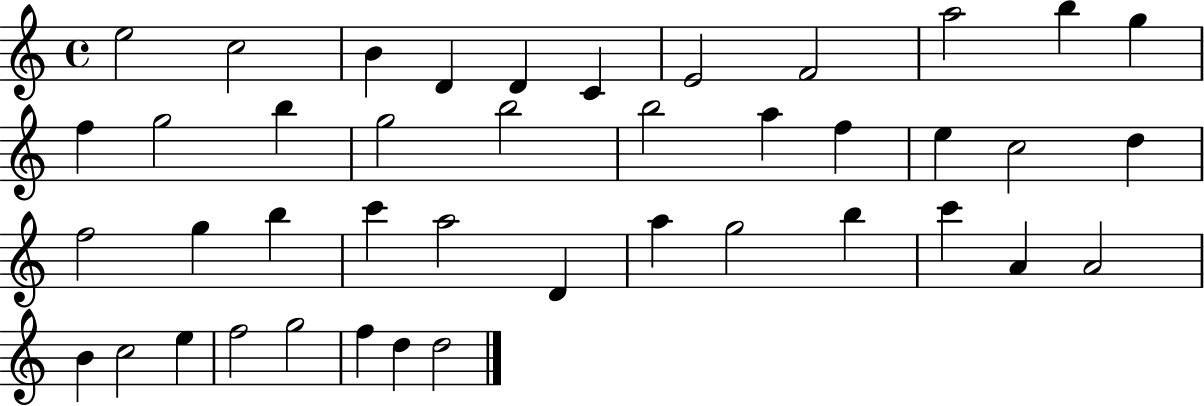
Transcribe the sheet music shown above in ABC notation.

X:1
T:
M:C
L:1/8
K:C
e4 c4 | B2 D2 D2 C2 | E4 F4 | a4 b2 g2 |
f2 g4 b2 | g4 b4 | b4 a2 f2 | e2 c4 d2 |
f4 g2 b2 | c'2 a4 D2 | a2 g4 b2 | c'2 A2 A4 |
B2 c4 e2 | f4 g4 | f2 d2 d4 |]